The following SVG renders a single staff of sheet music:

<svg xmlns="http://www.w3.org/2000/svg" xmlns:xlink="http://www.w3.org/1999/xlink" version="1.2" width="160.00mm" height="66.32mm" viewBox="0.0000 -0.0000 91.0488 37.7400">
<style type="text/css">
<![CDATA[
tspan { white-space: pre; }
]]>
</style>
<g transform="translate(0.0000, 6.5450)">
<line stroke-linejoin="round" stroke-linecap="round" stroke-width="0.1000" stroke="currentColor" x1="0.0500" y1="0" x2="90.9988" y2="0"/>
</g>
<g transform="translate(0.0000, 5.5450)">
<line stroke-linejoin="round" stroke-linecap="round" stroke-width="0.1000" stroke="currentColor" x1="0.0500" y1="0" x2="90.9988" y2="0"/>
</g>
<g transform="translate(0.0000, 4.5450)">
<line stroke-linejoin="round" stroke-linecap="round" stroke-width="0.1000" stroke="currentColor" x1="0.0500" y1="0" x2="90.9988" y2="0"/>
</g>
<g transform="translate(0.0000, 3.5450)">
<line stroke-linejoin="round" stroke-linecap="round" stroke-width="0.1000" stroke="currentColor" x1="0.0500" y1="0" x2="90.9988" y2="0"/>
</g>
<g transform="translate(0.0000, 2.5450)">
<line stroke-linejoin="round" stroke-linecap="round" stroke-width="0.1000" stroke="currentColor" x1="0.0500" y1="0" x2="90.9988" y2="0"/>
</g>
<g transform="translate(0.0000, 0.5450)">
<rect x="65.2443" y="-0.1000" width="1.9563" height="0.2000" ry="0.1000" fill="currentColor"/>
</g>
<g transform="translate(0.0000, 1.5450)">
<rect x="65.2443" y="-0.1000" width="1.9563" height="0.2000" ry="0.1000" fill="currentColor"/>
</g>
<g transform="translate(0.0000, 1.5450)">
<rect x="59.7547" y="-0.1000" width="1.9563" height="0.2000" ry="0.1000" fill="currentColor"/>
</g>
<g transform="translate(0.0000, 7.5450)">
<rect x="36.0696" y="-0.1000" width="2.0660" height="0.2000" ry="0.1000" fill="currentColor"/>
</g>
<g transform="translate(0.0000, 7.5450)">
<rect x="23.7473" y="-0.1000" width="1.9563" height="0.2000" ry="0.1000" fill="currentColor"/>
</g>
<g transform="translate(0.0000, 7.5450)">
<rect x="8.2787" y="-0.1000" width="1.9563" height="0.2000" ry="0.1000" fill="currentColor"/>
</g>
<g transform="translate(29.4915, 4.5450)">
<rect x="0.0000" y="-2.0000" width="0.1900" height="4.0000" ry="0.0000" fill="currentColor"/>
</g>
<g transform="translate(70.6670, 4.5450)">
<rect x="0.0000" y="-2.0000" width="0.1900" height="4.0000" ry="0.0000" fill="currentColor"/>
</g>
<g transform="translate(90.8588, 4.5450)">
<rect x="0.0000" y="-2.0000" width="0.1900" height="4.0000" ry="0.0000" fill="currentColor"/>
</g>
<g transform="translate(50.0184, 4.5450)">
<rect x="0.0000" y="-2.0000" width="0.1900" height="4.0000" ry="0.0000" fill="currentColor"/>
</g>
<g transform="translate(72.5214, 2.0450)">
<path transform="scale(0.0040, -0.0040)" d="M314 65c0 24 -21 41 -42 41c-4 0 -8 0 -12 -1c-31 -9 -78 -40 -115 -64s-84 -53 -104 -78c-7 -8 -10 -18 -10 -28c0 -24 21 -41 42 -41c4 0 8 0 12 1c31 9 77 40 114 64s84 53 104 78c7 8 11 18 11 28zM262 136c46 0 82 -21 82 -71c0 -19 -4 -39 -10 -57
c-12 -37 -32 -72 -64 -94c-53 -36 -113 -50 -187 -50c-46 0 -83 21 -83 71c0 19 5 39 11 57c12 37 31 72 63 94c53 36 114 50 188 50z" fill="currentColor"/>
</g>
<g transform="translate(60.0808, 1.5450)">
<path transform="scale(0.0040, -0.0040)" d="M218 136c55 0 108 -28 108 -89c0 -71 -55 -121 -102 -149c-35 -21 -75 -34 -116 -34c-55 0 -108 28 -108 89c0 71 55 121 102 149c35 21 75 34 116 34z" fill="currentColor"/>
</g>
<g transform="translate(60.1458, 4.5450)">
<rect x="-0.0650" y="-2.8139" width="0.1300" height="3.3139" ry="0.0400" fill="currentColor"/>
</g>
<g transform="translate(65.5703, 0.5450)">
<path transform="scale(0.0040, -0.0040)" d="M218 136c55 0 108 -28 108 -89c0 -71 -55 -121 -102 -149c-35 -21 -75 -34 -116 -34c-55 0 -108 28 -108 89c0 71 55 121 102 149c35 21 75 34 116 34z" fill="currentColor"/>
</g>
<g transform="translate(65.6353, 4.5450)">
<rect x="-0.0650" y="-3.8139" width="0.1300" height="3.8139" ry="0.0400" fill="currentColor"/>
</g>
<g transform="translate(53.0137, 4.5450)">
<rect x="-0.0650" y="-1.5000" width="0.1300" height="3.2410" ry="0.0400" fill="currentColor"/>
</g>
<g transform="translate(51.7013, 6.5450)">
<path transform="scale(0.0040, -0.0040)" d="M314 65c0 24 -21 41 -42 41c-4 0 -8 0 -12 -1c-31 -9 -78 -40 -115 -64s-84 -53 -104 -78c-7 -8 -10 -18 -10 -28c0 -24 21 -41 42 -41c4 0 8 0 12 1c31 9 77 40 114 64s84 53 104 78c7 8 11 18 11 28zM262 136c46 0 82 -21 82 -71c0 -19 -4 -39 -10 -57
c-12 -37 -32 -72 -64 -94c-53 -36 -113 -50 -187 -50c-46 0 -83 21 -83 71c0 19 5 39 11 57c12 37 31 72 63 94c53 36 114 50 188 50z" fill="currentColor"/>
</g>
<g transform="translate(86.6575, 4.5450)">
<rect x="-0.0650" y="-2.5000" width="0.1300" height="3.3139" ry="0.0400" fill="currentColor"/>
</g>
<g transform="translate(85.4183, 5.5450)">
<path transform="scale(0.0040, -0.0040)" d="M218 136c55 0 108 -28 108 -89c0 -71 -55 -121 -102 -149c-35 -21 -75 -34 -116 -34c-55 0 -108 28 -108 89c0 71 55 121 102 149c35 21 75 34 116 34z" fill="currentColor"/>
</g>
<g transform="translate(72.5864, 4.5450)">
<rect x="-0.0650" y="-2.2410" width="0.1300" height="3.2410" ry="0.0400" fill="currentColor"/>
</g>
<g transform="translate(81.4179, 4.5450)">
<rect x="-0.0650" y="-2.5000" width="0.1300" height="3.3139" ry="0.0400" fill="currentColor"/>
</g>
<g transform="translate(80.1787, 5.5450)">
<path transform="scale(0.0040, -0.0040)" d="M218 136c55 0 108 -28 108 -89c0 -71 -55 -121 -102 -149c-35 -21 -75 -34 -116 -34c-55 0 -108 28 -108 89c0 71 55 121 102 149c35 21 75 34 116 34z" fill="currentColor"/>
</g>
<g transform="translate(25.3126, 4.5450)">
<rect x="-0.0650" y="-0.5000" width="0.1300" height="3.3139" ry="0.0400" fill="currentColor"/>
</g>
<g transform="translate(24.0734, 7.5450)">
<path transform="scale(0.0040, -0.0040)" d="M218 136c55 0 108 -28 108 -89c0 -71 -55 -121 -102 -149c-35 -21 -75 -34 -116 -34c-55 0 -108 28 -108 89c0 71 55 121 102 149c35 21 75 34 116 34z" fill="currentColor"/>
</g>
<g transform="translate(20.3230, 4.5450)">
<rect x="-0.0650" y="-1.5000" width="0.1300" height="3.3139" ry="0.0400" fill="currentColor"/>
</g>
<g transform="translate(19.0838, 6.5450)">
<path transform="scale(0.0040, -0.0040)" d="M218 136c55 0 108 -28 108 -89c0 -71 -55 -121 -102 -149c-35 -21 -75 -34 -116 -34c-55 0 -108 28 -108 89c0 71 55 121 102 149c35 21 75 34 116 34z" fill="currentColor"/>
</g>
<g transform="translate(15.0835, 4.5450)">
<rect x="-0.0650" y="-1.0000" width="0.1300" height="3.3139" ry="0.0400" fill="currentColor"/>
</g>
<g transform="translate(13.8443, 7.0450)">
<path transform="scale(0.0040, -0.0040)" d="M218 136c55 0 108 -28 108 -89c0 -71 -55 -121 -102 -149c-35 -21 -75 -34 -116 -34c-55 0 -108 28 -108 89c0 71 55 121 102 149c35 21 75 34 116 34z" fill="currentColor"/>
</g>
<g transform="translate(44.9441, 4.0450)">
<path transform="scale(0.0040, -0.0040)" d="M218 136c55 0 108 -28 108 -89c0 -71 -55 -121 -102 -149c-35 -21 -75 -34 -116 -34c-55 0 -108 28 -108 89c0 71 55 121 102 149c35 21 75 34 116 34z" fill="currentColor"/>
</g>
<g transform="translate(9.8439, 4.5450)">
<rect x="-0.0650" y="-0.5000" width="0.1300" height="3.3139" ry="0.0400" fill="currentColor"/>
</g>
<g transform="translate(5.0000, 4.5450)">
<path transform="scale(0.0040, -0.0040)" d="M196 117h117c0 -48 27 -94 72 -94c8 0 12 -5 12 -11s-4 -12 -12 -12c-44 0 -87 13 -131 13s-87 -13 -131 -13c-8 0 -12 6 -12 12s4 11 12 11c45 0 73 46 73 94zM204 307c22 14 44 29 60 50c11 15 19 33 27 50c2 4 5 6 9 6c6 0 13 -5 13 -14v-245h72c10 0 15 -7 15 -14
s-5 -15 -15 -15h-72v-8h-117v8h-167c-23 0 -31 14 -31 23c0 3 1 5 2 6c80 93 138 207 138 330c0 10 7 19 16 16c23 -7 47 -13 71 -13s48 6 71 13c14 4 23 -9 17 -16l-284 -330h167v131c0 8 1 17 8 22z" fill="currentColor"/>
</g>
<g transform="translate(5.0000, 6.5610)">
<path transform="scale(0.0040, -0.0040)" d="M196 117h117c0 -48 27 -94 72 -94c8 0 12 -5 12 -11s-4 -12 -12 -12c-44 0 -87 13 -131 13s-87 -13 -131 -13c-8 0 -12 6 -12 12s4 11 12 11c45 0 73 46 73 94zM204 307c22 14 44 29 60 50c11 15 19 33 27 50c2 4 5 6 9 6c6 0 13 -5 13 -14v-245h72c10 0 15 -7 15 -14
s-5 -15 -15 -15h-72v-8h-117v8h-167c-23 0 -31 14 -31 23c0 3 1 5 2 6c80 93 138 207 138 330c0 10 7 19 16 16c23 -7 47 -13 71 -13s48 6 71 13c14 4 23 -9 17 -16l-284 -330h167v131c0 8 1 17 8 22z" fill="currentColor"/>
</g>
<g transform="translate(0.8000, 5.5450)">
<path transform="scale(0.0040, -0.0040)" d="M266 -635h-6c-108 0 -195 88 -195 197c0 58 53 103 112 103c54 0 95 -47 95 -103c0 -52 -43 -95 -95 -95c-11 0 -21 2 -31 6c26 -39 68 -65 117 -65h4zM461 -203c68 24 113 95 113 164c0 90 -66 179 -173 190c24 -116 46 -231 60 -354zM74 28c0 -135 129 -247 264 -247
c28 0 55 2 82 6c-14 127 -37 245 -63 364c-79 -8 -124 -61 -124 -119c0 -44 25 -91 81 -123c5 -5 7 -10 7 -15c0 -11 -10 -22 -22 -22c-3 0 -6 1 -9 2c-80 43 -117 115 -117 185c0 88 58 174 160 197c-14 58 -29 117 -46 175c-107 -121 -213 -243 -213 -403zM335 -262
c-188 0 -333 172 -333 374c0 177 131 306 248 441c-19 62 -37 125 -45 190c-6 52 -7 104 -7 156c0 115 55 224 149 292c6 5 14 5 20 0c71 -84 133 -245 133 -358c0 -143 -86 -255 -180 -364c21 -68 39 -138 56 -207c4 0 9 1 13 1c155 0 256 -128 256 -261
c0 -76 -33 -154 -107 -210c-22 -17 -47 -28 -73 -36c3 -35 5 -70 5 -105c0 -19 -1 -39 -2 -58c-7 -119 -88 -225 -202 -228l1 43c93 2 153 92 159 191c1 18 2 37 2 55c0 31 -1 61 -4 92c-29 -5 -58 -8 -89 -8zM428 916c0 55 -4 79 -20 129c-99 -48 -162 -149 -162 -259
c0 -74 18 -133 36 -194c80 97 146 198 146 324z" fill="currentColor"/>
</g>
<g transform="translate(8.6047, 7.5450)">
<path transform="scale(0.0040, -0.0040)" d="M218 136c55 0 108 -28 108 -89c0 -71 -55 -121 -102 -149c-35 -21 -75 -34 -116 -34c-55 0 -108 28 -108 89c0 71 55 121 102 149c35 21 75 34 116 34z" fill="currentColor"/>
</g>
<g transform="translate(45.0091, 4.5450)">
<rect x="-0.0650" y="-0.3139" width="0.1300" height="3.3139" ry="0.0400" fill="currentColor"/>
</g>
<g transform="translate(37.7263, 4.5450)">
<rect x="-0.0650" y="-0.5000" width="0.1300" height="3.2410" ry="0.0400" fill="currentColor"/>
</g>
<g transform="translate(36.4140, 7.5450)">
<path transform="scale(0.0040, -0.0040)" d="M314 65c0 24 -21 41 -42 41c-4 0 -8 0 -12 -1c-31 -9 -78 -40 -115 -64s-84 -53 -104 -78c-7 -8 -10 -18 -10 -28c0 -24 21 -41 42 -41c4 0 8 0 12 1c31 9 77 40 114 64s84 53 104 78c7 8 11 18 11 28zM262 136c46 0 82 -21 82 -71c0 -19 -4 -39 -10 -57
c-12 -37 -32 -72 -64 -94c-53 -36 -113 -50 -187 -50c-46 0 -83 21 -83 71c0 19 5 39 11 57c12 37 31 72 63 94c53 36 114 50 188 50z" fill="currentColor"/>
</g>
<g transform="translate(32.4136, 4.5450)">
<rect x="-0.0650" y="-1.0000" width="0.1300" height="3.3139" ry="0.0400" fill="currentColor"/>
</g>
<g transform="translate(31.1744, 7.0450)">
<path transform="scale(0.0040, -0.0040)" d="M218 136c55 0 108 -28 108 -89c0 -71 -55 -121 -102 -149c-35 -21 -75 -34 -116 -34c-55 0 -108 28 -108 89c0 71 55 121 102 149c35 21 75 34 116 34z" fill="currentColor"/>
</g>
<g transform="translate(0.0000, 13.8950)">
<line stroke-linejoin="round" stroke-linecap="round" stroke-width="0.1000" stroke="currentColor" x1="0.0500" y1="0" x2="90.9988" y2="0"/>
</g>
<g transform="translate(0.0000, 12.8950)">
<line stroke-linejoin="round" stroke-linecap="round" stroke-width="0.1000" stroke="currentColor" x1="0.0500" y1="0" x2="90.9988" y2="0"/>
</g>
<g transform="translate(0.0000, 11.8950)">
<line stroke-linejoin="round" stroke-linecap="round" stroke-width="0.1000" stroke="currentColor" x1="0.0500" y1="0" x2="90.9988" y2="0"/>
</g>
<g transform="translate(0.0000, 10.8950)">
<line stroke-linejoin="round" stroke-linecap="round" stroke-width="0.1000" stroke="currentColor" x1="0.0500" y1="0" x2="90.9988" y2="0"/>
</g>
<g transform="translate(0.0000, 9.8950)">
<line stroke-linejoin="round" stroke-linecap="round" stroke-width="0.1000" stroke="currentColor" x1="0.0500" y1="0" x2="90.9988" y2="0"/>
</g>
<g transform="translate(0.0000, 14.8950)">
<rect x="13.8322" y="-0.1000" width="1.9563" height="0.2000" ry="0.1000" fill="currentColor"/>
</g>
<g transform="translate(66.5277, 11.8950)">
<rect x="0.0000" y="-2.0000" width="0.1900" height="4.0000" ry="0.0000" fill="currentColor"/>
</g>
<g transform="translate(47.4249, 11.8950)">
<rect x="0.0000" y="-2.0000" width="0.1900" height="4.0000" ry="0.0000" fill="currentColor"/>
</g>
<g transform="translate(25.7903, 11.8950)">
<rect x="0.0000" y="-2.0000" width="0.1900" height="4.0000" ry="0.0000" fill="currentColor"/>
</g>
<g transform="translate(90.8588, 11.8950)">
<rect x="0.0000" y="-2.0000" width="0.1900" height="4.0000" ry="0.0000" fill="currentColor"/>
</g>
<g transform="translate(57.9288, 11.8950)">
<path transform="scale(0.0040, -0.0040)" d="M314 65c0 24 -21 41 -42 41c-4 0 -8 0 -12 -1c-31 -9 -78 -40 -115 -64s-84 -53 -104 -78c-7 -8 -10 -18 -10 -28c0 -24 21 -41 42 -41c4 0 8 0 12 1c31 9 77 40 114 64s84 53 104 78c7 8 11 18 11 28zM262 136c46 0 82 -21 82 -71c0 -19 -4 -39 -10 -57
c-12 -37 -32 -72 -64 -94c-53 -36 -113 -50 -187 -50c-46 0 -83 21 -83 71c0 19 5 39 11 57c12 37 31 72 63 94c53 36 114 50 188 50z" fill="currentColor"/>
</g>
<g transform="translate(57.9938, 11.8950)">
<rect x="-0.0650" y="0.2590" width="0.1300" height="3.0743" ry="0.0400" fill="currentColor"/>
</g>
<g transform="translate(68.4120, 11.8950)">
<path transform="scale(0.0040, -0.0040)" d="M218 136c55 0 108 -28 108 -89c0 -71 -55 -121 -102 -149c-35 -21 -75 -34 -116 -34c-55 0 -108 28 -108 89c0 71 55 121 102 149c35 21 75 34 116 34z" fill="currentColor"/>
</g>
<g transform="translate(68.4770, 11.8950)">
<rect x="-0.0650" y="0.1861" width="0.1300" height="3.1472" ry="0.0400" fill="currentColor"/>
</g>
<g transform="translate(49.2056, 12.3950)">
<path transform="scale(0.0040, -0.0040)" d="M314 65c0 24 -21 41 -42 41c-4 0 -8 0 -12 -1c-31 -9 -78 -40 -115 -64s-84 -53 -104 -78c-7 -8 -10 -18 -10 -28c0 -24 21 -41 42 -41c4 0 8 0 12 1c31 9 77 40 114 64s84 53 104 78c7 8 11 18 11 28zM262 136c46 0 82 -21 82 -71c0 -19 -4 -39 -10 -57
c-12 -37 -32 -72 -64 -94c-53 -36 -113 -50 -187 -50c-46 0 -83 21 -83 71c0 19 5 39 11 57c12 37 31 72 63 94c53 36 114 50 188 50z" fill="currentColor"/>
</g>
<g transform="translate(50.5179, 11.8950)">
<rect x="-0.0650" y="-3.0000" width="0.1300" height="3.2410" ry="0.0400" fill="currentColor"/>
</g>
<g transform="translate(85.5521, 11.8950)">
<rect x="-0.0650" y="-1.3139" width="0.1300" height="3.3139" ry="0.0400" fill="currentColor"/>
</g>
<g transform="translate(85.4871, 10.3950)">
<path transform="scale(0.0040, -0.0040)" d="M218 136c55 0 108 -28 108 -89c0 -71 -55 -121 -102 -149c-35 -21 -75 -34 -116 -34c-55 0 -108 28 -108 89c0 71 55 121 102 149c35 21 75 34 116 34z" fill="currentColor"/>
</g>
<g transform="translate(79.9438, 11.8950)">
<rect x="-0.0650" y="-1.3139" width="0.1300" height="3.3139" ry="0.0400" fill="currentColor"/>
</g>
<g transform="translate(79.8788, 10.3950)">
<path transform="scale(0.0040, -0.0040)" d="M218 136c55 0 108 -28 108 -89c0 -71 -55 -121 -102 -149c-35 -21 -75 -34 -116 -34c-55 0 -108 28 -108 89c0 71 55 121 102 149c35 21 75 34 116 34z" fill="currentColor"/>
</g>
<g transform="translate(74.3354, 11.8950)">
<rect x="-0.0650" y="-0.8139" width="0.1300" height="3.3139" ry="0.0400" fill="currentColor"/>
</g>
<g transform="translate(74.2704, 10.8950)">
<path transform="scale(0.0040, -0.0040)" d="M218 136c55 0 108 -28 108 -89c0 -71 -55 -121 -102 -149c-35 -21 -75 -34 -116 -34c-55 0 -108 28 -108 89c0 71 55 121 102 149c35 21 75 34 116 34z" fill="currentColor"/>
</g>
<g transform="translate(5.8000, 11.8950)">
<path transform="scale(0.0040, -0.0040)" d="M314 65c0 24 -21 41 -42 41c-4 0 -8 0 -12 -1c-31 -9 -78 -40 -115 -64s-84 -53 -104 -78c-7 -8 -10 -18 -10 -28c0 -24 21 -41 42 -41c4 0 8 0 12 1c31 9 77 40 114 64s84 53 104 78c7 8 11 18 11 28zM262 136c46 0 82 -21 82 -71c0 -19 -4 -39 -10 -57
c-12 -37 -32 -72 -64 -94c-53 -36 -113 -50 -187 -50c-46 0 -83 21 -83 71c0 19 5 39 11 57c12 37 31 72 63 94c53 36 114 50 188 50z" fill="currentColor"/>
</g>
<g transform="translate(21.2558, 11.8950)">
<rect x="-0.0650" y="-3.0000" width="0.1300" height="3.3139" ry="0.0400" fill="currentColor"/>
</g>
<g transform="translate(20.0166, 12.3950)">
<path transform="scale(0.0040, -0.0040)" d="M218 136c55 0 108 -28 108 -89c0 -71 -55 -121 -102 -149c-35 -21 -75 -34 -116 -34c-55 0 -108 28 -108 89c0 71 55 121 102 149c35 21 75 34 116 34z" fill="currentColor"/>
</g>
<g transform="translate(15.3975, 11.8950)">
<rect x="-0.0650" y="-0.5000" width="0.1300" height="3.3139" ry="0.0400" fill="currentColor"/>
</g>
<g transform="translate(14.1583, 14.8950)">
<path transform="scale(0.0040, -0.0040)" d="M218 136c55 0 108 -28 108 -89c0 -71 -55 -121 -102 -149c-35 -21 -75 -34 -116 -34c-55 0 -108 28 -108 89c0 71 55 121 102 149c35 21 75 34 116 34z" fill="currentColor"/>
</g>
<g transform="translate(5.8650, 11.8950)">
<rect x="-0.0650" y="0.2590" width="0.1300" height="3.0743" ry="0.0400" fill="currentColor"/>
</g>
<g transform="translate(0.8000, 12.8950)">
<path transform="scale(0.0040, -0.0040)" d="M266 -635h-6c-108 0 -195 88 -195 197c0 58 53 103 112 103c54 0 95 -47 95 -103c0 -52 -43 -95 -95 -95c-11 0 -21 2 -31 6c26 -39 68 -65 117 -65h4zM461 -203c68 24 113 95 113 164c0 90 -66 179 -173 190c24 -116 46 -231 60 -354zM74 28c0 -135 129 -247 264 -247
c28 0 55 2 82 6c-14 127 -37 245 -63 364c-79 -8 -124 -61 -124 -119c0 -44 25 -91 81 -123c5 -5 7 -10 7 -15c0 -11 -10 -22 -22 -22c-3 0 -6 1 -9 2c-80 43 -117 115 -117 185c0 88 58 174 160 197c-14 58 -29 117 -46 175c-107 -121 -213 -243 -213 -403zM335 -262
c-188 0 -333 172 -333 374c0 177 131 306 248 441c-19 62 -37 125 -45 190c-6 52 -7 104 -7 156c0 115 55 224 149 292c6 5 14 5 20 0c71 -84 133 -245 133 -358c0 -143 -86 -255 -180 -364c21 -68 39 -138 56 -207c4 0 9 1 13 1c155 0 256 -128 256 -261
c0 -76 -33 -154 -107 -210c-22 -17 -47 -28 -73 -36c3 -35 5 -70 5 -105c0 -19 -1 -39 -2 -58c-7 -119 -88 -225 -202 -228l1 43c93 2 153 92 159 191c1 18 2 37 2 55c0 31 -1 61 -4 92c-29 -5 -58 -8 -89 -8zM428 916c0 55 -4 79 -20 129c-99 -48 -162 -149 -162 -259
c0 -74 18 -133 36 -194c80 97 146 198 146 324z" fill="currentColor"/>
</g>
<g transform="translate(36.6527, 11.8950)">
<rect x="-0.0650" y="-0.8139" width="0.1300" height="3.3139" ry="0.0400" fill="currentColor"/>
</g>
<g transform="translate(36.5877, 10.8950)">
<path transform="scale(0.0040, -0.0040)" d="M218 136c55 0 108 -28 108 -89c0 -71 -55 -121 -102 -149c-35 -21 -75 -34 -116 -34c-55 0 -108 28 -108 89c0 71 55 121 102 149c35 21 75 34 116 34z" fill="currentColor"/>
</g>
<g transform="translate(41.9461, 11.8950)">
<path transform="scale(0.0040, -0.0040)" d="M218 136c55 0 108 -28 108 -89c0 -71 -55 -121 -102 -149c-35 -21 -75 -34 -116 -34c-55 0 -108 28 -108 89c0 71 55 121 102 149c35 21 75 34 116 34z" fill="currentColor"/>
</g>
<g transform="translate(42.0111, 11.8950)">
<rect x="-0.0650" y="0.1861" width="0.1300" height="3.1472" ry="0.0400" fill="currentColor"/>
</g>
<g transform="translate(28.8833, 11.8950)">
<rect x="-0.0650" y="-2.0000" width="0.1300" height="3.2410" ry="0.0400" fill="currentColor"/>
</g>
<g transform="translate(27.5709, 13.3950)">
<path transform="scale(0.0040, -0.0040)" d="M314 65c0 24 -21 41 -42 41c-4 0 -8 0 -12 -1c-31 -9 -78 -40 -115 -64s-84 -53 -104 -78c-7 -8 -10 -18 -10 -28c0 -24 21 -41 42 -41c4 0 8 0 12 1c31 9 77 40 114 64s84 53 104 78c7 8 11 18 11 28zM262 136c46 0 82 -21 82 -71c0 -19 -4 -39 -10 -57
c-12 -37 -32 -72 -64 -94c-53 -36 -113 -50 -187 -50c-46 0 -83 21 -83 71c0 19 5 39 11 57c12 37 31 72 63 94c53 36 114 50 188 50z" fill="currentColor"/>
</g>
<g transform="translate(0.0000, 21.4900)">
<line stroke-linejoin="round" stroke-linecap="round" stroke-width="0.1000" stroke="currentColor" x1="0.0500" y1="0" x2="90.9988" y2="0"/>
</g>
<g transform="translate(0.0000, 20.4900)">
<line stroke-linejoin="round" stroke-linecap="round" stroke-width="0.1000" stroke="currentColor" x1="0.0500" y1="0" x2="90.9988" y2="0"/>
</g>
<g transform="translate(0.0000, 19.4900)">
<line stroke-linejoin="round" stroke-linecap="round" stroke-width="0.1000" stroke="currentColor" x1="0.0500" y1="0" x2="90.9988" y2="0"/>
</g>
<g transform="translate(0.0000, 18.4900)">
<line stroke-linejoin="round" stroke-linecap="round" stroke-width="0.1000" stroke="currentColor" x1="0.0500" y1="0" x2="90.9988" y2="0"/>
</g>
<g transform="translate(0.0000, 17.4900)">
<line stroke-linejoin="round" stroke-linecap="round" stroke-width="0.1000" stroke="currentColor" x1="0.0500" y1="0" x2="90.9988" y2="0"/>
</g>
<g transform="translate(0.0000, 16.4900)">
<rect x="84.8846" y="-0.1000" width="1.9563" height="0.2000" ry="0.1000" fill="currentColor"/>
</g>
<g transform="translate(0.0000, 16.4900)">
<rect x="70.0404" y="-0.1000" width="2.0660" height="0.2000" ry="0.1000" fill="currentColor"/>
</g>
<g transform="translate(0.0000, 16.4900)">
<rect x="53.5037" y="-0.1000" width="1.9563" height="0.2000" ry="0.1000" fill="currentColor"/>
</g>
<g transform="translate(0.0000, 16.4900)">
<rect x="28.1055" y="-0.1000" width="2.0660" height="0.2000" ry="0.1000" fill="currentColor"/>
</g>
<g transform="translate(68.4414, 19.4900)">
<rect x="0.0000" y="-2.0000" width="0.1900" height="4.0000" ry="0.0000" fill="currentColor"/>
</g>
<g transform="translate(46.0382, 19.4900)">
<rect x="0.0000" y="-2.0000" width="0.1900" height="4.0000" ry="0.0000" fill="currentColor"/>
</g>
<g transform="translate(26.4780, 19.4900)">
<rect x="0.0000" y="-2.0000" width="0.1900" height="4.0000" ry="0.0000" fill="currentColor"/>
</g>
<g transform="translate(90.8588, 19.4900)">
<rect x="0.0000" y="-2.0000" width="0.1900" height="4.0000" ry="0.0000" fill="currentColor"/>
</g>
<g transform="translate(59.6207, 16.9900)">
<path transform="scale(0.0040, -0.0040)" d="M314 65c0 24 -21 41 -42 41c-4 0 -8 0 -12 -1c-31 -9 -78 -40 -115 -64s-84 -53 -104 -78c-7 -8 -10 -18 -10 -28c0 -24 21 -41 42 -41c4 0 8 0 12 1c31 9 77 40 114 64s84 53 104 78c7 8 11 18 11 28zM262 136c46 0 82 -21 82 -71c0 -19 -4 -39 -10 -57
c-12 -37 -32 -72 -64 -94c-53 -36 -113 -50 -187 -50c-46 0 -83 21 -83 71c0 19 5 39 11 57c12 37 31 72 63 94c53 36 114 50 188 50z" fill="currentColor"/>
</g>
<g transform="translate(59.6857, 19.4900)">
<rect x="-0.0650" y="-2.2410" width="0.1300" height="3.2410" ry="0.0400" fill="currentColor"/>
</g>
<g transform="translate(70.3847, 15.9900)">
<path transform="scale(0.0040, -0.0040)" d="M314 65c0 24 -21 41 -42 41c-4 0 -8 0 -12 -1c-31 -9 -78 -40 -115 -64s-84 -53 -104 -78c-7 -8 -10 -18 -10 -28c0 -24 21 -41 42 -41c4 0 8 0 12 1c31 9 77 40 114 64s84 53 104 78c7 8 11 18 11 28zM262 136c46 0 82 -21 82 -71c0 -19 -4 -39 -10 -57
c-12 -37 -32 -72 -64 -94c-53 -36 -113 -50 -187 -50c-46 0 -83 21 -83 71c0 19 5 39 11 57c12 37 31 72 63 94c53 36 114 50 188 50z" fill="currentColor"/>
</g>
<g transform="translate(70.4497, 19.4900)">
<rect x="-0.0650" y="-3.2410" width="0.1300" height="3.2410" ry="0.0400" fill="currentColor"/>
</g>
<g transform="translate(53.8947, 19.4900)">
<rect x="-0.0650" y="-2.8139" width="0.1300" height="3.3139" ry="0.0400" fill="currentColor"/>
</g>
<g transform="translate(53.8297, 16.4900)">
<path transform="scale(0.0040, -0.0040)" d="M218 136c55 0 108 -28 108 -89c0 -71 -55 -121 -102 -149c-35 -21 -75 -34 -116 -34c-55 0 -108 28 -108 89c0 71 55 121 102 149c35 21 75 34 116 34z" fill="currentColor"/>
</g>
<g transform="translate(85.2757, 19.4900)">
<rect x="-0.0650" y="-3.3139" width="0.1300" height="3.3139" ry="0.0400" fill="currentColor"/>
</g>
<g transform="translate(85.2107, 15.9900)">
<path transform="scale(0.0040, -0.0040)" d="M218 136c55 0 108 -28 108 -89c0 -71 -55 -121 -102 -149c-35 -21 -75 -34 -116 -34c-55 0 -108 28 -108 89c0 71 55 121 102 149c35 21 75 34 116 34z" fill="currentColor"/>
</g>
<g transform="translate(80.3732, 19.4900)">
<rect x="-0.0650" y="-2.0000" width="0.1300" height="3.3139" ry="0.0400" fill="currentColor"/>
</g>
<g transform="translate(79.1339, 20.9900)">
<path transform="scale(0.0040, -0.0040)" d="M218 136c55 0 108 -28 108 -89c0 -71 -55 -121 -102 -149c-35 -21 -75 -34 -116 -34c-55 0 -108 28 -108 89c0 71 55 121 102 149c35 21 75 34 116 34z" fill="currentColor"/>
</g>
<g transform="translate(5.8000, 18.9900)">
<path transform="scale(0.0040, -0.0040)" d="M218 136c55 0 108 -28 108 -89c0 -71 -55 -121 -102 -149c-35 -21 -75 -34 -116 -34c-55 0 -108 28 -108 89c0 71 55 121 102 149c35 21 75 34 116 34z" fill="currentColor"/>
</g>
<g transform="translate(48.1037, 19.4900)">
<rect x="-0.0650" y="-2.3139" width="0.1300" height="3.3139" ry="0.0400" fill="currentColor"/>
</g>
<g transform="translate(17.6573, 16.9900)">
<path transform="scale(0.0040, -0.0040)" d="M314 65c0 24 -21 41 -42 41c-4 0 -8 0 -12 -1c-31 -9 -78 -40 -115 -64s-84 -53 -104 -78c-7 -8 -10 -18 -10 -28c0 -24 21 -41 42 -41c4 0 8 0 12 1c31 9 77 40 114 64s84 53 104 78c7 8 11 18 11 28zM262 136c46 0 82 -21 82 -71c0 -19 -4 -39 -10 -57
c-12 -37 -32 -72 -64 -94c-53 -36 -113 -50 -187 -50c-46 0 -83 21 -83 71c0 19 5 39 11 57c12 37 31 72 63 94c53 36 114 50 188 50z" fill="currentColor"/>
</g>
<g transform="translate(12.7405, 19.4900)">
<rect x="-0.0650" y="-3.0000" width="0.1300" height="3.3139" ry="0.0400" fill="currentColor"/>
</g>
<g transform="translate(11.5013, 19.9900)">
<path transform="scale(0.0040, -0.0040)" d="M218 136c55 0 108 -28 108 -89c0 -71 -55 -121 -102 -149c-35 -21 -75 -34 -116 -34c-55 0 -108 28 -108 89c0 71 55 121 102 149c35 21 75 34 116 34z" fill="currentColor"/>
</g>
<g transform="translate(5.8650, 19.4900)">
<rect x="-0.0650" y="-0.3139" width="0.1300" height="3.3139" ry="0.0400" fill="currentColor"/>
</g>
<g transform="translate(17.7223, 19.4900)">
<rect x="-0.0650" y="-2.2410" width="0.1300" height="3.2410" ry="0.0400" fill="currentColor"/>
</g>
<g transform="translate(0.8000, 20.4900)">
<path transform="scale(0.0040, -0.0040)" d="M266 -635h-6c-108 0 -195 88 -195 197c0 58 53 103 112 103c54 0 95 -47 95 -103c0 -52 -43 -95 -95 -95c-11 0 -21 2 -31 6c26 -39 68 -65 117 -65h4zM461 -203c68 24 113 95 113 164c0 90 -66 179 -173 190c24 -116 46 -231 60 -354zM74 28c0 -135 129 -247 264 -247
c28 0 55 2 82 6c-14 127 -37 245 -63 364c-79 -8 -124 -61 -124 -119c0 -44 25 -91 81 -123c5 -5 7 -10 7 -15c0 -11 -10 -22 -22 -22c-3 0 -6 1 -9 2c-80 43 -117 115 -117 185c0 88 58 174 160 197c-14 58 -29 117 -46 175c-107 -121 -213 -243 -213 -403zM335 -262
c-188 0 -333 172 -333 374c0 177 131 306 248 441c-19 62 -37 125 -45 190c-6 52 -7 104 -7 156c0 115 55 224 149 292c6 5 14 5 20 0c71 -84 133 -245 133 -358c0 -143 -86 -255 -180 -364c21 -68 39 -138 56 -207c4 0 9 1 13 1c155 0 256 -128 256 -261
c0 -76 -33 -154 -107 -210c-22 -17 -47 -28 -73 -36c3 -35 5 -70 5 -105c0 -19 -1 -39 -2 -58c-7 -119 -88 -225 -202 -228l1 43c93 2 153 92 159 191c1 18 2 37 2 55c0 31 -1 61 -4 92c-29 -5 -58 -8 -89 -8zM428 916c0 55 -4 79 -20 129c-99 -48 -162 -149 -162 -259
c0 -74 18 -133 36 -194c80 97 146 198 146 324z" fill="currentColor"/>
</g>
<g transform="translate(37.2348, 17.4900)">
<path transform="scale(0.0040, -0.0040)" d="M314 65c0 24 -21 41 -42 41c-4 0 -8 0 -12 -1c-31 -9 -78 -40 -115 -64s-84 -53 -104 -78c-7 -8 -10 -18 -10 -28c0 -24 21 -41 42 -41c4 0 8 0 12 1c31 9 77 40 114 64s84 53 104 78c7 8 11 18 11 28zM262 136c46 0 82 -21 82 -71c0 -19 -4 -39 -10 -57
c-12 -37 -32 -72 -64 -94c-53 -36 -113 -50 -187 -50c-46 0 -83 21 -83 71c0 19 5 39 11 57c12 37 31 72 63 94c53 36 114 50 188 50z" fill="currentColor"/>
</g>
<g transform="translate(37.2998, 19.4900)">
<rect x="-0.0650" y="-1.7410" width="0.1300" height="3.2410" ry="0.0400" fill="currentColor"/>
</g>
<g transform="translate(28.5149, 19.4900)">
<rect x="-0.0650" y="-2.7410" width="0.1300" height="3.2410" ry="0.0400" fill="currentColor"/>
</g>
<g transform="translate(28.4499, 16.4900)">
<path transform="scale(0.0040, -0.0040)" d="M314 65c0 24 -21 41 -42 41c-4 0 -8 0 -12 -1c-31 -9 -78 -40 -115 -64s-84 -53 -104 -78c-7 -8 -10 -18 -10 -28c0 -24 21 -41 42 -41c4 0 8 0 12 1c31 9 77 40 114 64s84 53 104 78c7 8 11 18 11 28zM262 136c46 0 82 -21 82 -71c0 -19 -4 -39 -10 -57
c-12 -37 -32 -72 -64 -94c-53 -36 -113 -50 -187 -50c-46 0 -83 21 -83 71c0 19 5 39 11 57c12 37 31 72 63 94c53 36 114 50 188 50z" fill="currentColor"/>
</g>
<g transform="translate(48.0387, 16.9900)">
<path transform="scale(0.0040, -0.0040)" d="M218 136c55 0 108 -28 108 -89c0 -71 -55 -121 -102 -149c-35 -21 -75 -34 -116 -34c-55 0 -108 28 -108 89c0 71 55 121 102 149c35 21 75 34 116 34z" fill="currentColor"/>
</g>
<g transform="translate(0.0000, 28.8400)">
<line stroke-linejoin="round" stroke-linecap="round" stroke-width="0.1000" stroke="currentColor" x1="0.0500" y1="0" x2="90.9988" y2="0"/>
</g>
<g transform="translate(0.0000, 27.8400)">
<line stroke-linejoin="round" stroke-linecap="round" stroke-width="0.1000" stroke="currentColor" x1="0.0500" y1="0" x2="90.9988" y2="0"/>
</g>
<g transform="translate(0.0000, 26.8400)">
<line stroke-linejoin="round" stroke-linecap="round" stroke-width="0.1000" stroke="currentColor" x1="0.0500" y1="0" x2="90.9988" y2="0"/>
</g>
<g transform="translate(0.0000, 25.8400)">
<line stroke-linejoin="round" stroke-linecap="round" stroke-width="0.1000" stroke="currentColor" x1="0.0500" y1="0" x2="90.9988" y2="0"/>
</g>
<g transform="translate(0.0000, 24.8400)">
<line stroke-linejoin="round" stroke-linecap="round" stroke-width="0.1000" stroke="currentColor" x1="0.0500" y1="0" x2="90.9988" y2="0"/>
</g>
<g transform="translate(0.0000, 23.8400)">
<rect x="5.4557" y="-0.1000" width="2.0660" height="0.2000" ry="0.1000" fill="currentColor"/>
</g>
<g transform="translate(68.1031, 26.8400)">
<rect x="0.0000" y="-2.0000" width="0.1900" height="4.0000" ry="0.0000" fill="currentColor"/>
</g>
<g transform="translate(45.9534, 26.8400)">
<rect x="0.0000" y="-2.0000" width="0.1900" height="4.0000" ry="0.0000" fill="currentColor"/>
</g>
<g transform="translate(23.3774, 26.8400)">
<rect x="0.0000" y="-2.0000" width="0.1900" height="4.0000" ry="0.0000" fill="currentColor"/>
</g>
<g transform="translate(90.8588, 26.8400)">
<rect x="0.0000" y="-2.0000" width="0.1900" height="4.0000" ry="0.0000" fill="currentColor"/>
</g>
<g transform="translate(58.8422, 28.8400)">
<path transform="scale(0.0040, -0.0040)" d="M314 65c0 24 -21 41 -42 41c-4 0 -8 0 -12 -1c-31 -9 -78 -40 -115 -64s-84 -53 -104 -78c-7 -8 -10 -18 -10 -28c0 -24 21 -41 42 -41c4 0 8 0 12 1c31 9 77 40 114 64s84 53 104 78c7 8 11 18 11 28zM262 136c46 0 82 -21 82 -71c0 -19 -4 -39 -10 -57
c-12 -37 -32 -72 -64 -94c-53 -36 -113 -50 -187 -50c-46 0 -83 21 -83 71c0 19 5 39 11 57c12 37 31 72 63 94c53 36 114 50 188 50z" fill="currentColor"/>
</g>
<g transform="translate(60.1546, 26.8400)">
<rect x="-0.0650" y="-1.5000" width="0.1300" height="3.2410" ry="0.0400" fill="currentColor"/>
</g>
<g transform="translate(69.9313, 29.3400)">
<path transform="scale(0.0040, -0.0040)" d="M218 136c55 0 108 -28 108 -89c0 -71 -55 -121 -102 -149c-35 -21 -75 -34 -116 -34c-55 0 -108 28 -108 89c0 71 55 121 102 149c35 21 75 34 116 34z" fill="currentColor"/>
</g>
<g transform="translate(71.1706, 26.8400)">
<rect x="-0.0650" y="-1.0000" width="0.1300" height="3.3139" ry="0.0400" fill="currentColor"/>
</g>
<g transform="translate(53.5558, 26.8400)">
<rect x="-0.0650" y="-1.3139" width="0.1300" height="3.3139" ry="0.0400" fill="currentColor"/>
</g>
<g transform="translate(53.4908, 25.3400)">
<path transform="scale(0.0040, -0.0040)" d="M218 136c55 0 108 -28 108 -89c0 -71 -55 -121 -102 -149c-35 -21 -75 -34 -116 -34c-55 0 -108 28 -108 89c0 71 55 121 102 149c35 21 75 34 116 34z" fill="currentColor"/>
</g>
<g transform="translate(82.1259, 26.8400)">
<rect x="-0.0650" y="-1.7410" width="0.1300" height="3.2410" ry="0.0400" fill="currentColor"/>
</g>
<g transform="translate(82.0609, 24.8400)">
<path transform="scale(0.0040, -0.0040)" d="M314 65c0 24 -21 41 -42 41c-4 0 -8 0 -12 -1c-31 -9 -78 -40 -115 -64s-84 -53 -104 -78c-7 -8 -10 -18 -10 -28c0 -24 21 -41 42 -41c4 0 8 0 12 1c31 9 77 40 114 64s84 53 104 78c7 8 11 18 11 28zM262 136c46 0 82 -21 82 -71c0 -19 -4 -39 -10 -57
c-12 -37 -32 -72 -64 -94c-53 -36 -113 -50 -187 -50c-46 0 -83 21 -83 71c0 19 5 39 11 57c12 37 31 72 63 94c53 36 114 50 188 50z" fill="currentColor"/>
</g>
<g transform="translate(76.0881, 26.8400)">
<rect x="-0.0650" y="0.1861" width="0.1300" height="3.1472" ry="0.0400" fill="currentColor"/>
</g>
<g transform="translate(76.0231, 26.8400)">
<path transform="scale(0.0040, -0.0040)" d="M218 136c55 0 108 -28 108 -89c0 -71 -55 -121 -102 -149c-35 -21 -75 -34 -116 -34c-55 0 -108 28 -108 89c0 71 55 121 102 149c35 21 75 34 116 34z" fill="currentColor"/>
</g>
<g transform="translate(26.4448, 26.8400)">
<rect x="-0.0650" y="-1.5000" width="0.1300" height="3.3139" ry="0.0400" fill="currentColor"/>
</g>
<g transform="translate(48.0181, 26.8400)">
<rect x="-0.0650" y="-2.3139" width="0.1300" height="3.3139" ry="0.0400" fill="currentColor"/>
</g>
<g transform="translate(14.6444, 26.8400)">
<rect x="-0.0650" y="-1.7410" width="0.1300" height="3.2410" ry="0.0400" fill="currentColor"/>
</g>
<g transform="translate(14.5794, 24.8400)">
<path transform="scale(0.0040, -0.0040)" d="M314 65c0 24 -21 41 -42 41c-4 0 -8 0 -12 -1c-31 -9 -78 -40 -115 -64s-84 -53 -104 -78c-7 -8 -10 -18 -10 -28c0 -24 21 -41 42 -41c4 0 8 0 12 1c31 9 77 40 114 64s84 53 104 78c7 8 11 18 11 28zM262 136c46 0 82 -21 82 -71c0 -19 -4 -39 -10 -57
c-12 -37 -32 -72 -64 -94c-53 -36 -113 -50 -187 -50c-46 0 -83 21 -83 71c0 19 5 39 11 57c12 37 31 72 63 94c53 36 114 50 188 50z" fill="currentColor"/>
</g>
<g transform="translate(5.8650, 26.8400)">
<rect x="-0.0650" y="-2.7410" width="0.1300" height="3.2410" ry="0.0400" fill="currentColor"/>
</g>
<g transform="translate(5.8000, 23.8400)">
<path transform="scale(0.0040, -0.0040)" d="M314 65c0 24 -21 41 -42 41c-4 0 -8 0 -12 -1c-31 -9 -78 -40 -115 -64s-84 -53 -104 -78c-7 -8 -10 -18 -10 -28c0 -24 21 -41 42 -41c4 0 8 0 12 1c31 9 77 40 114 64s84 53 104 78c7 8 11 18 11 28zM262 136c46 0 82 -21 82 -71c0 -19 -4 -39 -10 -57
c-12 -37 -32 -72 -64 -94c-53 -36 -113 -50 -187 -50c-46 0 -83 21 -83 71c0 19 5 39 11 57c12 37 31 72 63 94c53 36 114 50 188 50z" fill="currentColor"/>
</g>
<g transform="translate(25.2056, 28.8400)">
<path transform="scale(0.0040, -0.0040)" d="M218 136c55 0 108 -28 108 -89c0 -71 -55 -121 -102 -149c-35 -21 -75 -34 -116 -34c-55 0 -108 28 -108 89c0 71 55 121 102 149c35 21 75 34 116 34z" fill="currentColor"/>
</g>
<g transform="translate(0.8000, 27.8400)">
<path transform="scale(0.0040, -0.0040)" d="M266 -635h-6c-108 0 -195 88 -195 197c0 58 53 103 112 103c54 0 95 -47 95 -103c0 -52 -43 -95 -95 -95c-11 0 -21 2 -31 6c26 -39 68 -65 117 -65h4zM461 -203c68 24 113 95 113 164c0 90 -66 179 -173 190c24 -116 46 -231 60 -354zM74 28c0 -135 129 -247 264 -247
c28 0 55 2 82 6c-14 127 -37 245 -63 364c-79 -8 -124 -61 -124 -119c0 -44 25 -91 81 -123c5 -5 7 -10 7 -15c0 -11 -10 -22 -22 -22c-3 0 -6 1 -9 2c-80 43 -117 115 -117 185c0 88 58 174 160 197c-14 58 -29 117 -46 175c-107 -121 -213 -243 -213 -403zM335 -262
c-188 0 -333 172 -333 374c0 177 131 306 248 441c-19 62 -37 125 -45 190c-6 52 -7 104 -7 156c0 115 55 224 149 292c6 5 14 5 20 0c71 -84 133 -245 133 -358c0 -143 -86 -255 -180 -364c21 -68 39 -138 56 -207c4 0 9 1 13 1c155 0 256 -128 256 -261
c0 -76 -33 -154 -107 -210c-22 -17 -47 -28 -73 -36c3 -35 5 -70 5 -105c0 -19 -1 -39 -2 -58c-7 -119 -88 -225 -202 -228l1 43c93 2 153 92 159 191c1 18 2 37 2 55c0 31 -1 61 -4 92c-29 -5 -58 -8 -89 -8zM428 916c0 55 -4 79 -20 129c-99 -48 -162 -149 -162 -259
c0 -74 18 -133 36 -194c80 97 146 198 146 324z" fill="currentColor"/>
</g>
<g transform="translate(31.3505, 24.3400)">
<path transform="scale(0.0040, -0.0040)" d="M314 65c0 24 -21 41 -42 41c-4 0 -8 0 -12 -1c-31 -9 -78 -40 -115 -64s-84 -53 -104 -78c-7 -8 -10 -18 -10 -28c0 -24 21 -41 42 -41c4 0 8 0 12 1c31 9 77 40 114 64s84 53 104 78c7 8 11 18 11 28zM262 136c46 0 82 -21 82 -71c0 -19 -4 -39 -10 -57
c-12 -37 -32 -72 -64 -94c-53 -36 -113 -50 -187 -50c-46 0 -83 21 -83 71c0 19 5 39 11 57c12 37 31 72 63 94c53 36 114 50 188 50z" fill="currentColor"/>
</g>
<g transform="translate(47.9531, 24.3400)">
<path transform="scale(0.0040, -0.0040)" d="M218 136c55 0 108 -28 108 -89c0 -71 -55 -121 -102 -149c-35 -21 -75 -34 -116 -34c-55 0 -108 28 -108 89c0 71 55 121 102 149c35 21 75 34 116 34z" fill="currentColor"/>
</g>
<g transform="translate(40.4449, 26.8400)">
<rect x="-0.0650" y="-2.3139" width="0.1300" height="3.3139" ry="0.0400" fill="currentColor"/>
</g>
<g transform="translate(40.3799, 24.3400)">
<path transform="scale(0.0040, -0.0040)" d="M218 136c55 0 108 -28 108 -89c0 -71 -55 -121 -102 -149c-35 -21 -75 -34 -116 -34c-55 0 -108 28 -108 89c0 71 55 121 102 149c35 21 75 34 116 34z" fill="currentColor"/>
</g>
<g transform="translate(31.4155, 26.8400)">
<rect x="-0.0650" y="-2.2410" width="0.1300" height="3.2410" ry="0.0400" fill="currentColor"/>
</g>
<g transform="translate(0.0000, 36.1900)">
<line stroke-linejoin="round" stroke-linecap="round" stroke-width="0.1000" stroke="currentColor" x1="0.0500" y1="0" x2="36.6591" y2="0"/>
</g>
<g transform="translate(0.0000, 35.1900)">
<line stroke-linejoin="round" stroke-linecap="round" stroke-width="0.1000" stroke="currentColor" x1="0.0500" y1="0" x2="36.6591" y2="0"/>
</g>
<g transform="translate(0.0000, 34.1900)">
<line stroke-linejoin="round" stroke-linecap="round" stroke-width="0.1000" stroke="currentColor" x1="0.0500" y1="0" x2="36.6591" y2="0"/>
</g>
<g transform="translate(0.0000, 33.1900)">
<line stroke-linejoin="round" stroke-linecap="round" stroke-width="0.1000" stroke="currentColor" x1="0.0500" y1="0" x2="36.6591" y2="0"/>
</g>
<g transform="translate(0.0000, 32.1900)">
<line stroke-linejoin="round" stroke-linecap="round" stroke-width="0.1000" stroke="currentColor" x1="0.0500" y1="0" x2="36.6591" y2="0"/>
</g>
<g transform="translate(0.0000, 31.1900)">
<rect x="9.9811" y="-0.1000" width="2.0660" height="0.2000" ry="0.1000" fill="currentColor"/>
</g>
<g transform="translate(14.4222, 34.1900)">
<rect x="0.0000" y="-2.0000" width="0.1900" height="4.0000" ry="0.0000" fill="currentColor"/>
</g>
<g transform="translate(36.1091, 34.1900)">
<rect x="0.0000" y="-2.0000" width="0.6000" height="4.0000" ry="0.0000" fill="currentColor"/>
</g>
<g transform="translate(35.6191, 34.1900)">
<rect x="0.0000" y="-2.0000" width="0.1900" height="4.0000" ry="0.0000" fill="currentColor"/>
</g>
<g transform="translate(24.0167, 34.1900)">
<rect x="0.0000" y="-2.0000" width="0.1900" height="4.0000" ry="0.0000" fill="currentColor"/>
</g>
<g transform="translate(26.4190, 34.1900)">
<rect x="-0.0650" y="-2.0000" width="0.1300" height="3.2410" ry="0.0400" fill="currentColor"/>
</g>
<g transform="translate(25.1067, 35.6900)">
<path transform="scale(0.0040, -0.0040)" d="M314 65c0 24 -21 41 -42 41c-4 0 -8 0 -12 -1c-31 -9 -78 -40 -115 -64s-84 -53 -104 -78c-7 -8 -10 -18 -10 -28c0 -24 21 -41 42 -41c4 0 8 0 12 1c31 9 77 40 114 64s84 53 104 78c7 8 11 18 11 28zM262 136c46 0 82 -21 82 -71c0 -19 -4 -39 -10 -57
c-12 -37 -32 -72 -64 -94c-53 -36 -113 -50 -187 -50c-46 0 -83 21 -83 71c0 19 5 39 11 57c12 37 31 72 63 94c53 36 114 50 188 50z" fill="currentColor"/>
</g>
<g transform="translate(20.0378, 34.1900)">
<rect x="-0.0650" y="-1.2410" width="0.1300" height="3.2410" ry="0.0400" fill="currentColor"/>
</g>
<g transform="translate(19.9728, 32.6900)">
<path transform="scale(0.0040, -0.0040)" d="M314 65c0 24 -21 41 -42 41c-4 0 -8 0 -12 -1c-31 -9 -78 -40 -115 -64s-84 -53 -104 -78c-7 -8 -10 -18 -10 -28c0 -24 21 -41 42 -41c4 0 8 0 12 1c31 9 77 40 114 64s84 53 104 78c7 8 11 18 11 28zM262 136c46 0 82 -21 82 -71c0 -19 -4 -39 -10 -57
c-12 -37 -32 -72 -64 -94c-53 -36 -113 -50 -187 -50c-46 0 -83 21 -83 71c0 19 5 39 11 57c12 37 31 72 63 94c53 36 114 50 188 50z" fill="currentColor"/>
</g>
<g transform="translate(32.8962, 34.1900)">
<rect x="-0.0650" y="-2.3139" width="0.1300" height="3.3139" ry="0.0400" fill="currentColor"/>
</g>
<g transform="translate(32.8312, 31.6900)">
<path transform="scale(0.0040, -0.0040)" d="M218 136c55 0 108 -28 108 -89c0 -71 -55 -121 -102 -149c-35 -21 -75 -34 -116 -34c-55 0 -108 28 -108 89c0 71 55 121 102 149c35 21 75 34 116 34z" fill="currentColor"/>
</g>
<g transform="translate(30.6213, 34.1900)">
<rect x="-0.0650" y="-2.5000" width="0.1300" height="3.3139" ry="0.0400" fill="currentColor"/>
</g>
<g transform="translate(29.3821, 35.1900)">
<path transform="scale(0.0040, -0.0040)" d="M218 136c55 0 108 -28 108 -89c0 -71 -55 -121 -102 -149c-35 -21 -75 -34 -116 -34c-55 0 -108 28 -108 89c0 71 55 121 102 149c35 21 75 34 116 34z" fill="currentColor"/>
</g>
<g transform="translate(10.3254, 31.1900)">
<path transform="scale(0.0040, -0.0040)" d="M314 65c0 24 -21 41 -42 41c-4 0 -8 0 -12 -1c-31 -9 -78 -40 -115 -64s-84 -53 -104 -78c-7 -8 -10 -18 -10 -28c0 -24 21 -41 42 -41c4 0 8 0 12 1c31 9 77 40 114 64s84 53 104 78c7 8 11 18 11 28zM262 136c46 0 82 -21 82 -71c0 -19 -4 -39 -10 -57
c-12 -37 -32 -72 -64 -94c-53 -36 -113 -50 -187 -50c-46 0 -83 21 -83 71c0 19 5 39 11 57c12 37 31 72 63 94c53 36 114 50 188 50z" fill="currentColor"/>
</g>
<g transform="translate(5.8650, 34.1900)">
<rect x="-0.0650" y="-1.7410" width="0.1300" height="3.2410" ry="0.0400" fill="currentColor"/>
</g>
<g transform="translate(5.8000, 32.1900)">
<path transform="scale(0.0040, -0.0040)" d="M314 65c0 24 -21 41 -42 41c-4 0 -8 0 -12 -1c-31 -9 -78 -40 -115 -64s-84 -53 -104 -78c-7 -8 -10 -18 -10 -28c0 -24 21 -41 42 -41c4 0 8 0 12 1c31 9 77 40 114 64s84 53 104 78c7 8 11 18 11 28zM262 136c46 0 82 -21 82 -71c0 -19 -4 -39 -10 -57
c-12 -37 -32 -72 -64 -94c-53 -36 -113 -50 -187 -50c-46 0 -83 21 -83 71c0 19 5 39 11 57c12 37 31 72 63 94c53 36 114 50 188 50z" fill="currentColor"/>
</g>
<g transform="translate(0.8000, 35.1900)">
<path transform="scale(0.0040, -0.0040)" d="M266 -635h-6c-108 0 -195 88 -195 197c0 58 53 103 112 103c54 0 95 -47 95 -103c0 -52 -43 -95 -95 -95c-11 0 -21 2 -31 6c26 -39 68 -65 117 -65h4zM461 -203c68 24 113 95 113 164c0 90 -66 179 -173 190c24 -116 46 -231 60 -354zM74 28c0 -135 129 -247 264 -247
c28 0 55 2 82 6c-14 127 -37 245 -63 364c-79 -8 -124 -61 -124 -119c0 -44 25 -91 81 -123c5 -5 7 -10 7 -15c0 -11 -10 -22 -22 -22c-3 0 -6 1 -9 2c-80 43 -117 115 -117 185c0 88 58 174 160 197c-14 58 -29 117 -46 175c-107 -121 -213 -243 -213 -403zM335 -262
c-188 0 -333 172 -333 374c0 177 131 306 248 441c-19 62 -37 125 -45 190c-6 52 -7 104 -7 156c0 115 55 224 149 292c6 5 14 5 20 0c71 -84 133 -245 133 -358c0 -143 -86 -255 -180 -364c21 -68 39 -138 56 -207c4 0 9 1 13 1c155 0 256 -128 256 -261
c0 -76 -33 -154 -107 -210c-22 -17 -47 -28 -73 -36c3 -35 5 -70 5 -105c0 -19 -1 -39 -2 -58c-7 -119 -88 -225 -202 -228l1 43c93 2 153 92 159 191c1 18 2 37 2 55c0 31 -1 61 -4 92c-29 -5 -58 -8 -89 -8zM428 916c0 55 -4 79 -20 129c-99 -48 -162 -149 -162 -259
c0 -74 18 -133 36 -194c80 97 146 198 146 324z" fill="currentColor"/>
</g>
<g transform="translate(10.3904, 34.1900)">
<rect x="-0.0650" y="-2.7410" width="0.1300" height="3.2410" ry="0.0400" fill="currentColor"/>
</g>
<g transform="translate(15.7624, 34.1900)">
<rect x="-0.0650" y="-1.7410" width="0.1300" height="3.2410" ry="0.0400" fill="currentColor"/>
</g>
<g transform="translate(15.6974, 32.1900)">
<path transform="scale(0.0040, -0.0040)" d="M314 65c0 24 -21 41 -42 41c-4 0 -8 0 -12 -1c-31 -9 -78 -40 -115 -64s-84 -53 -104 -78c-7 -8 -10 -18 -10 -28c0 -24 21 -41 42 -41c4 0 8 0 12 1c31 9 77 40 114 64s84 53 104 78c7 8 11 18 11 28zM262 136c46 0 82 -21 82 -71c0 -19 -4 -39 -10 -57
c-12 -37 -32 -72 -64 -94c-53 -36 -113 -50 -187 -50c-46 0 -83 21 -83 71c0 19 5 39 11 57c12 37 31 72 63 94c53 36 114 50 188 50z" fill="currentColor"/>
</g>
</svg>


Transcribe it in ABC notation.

X:1
T:
M:4/4
L:1/8
K:C
C2 D2 E2 C2 | D2 C4 c2 | E4 a2 c'2 | g4 G2 G2 |
B4 C2 A2 | F4 d2 B2 | A4 B4 | B2 d2 e2 e2 |
c2 A2 g4 | a4 f4 | g2 a2 g4 | b4 F2 b2 |
a4 f4 | E2 g4 g2 | g2 e2 E4 | D2 B2 f4 |
f4 a4 | f4 e4 | F4 G2 g2 |]